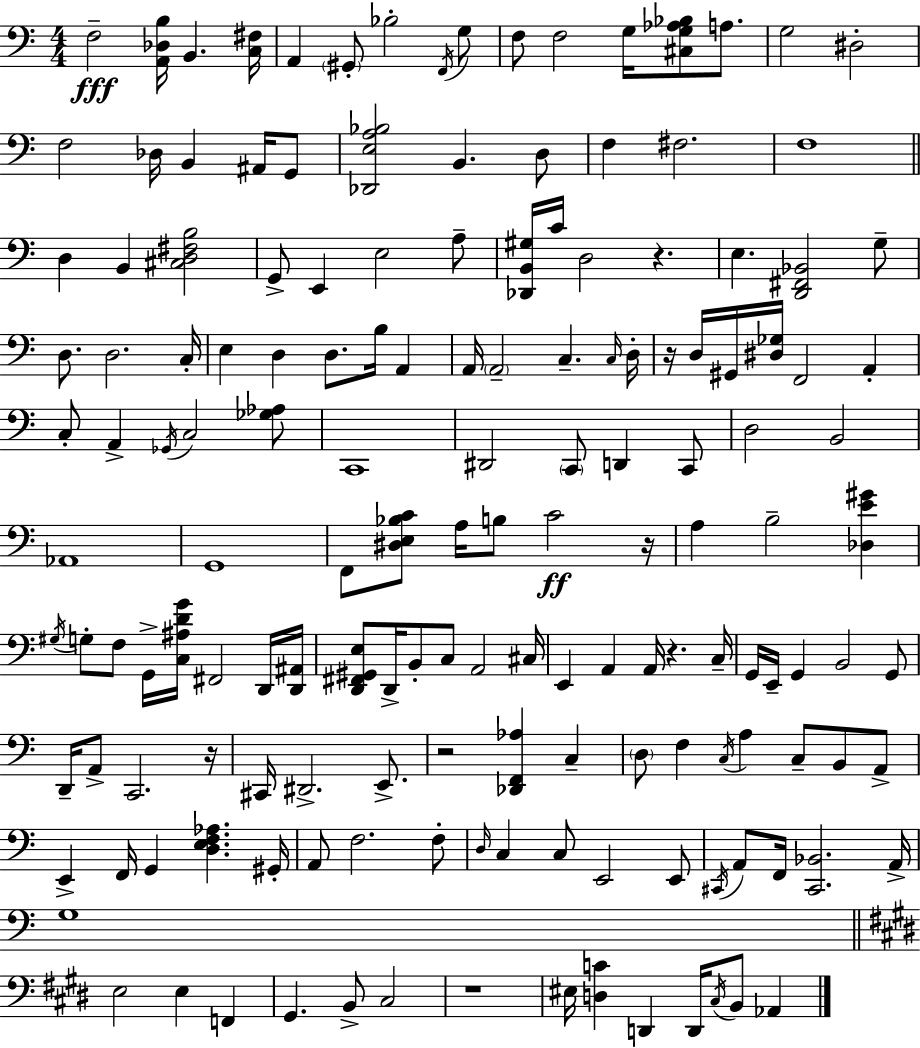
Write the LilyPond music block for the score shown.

{
  \clef bass
  \numericTimeSignature
  \time 4/4
  \key c \major
  f2--\fff <a, des b>16 b,4. <c fis>16 | a,4 \parenthesize gis,8-. bes2-. \acciaccatura { f,16 } g8 | f8 f2 g16 <cis g aes bes>8 a8. | g2 dis2-. | \break f2 des16 b,4 ais,16 g,8 | <des, e a bes>2 b,4. d8 | f4 fis2. | f1 | \break \bar "||" \break \key c \major d4 b,4 <cis d fis b>2 | g,8-> e,4 e2 a8-- | <des, b, gis>16 c'16 d2 r4. | e4. <d, fis, bes,>2 g8-- | \break d8. d2. c16-. | e4 d4 d8. b16 a,4 | a,16 \parenthesize a,2-- c4.-- \grace { c16 } d16-. | r16 d16 gis,16 <dis ges>16 f,2 a,4-. | \break c8-. a,4-> \acciaccatura { ges,16 } c2 <ges aes>8 | c,1 | dis,2 \parenthesize c,8 d,4 c,8 | d2 b,2 | \break aes,1 | g,1 | f,8 <dis e bes c'>8 a16 b8 c'2\ff r16 | a4 b2-- <des e' gis'>4 | \break \acciaccatura { gis16 } g8-. f8 g,16-> <c ais d' g'>16 fis,2 d,16 <d, ais,>16 | <d, fis, gis, e>8 d,16-> b,8-. c8 a,2 cis16 | e,4 a,4 a,16 r4. c16-- | g,16 e,16-- g,4 b,2 g,8 | \break d,16-- a,8-> c,2. r16 | cis,16 dis,2.-> e,8.-> | r2 <des, f, aes>4 c4-- | \parenthesize d8 f4 \acciaccatura { c16 } a4 c8-- b,8 a,8-> | \break e,4-> f,16 g,4 <d e f aes>4. gis,16-. | a,8 f2. f8-. | \grace { d16 } c4 c8 e,2 e,8 | \acciaccatura { cis,16 } a,8 f,16 <cis, bes,>2. a,16-> | \break g1 | \bar "||" \break \key e \major e2 e4 f,4 | gis,4. b,8-> cis2 | r1 | eis16 <d c'>4 d,4 d,16 \acciaccatura { cis16 } b,8 aes,4 | \break \bar "|."
}